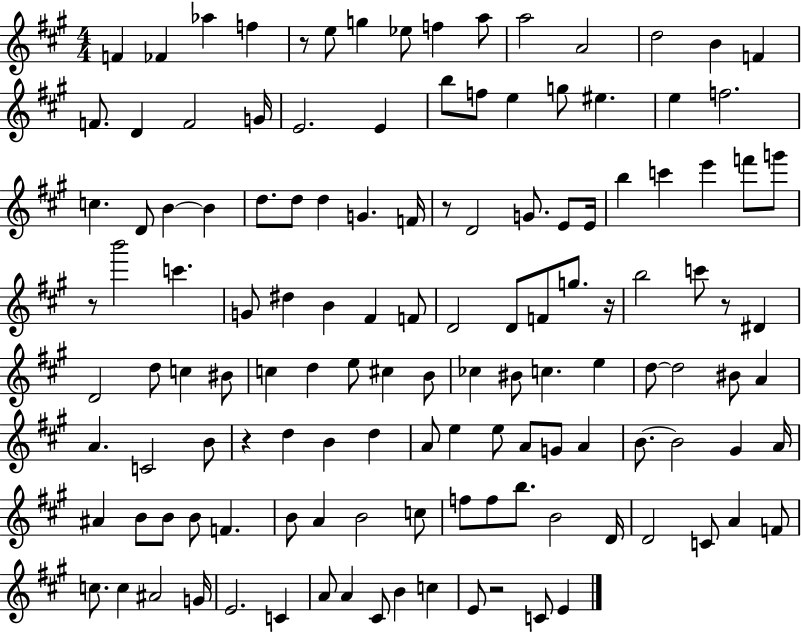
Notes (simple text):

F4/q Fb4/q Ab5/q F5/q R/e E5/e G5/q Eb5/e F5/q A5/e A5/h A4/h D5/h B4/q F4/q F4/e. D4/q F4/h G4/s E4/h. E4/q B5/e F5/e E5/q G5/e E#5/q. E5/q F5/h. C5/q. D4/e B4/q B4/q D5/e. D5/e D5/q G4/q. F4/s R/e D4/h G4/e. E4/e E4/s B5/q C6/q E6/q F6/e G6/e R/e B6/h C6/q. G4/e D#5/q B4/q F#4/q F4/e D4/h D4/e F4/e G5/e. R/s B5/h C6/e R/e D#4/q D4/h D5/e C5/q B#4/e C5/q D5/q E5/e C#5/q B4/e Cb5/q B#4/e C5/q. E5/q D5/e D5/h B#4/e A4/q A4/q. C4/h B4/e R/q D5/q B4/q D5/q A4/e E5/q E5/e A4/e G4/e A4/q B4/e. B4/h G#4/q A4/s A#4/q B4/e B4/e B4/e F4/q. B4/e A4/q B4/h C5/e F5/e F5/e B5/e. B4/h D4/s D4/h C4/e A4/q F4/e C5/e. C5/q A#4/h G4/s E4/h. C4/q A4/e A4/q C#4/e B4/q C5/q E4/e R/h C4/e E4/q